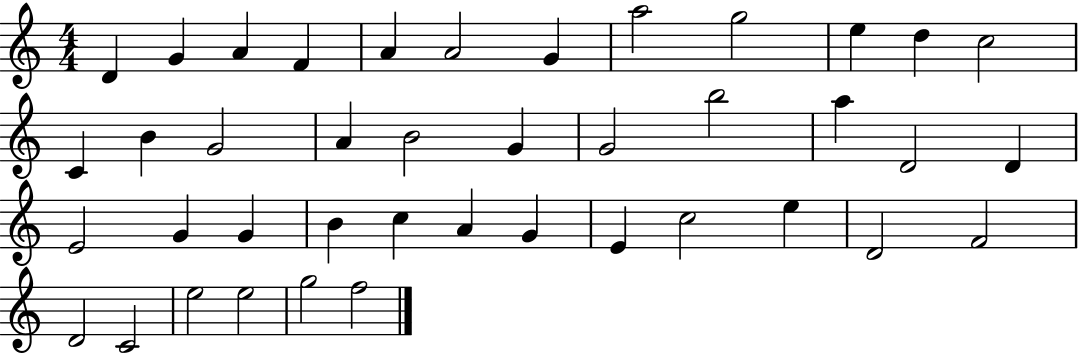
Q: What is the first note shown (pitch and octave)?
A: D4